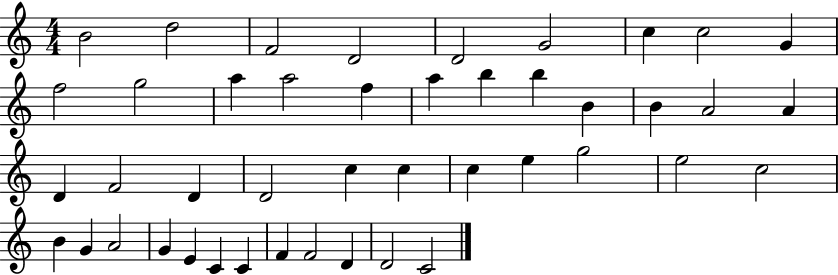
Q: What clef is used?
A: treble